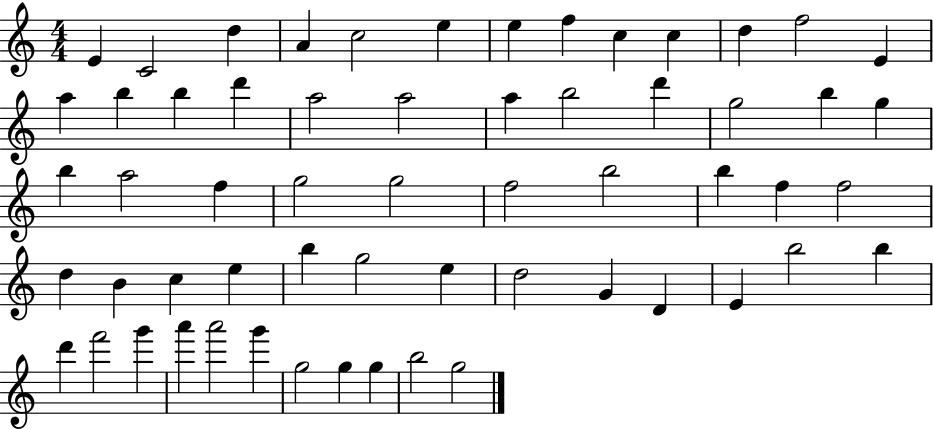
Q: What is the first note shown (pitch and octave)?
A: E4